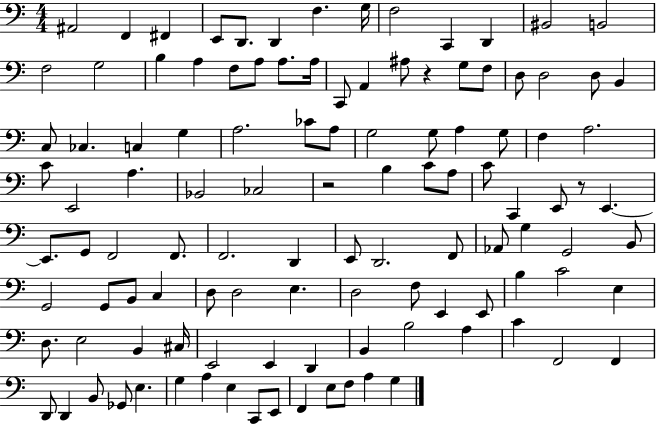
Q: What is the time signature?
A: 4/4